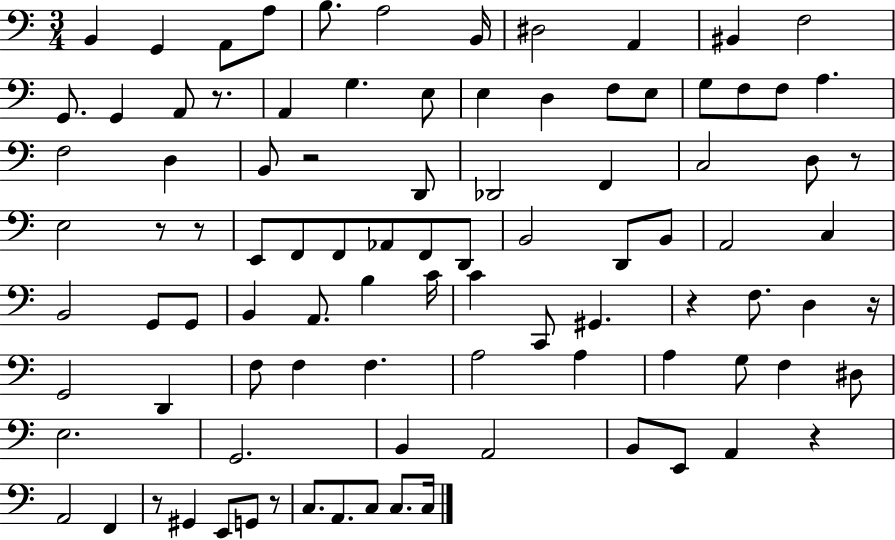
{
  \clef bass
  \numericTimeSignature
  \time 3/4
  \key c \major
  b,4 g,4 a,8 a8 | b8. a2 b,16 | dis2 a,4 | bis,4 f2 | \break g,8. g,4 a,8 r8. | a,4 g4. e8 | e4 d4 f8 e8 | g8 f8 f8 a4. | \break f2 d4 | b,8 r2 d,8 | des,2 f,4 | c2 d8 r8 | \break e2 r8 r8 | e,8 f,8 f,8 aes,8 f,8 d,8 | b,2 d,8 b,8 | a,2 c4 | \break b,2 g,8 g,8 | b,4 a,8. b4 c'16 | c'4 c,8 gis,4. | r4 f8. d4 r16 | \break g,2 d,4 | f8 f4 f4. | a2 a4 | a4 g8 f4 dis8 | \break e2. | g,2. | b,4 a,2 | b,8 e,8 a,4 r4 | \break a,2 f,4 | r8 gis,4 e,8 g,8 r8 | c8. a,8. c8 c8. c16 | \bar "|."
}